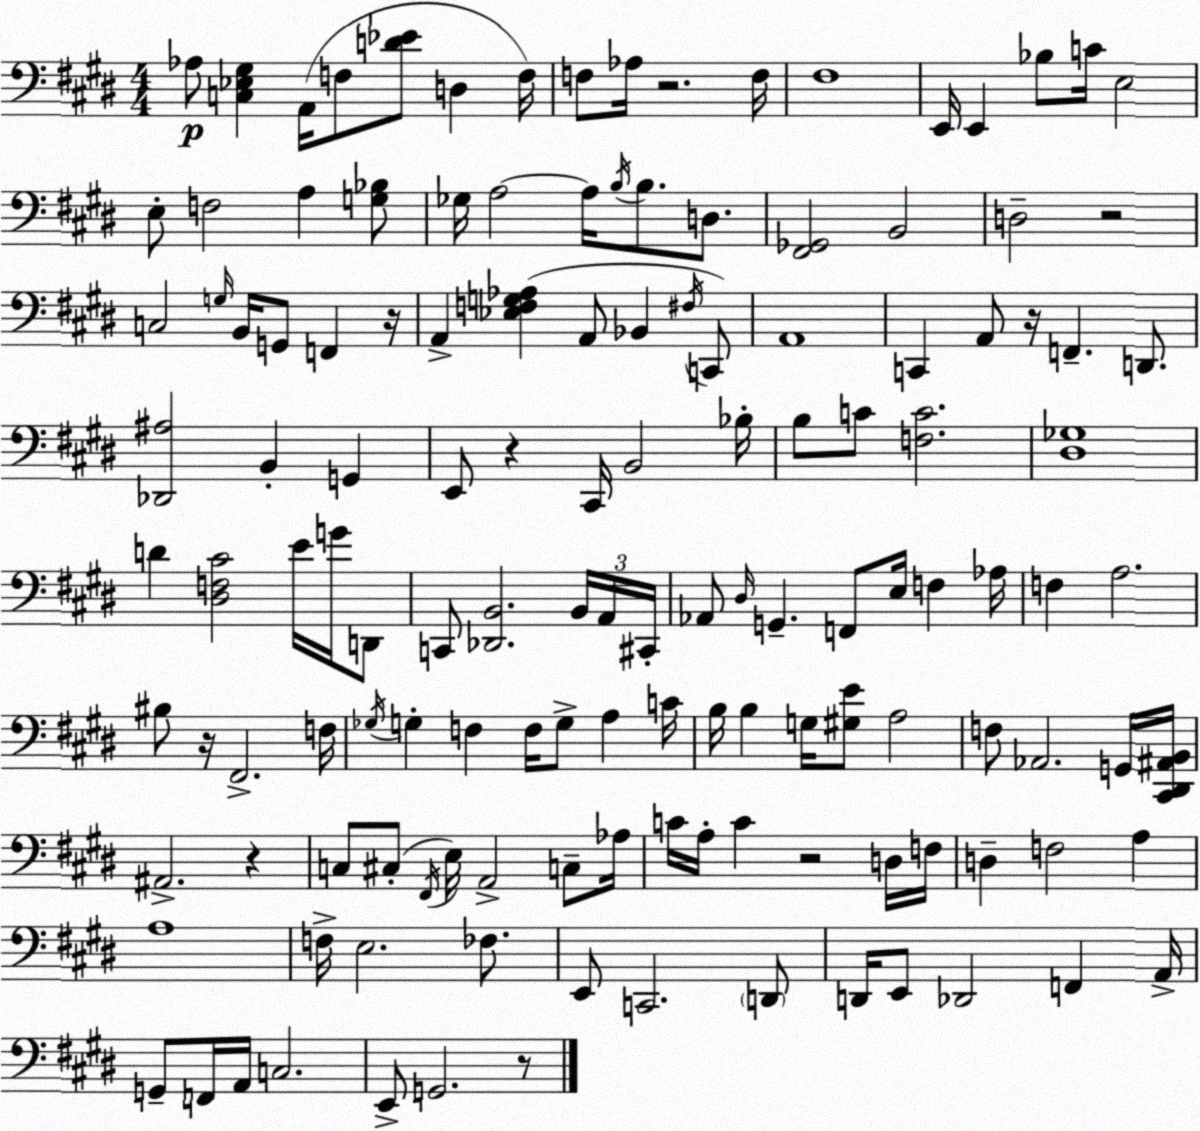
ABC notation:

X:1
T:
M:4/4
L:1/8
K:E clef=bass
!p!_A, [=C,_E,G,]2 (=A,,/2 =F, [=D_E] =D,2 =F,/2) | =F, _A,/2 z6 =F,/2 | F,8 | E,,/2 E,,2 _B, =C/2 E,4 |
.E, =F,4 A,2 [=G,_B,] | _G,/2 A,4- A,/2 {/B,/2} B,3/2 =D,3/2 | [F,,_G,,]4 B,,4 | !tenuto!=D,4 z4 |
=C,4 {=G,/2} B,,/2 =G,, =F,,2 z/2 | !accent!A,,2 ([_E,=F,=G,_A,]2 =A,, _B,,2 {/^F,/2} =C,,) | A,,8 | =C,,2 A,, z/2 !tenuto!=F,,3 =D,,3/2 |
[_D,,^A,]4 .B,,2 =G,,2 | E,, z2 C,,/2 B,,4 ._B,/2 | B, =C [=F,=C]6 | [D,_G,]8 |
=D2 [^D,=F,C]4 E/2 =G/2 =D,, | =C,, [_D,,B,,]6 (3B,,/2 A,,/2 .^C,,/2 | _A,, {D,/2} !tenuto!=G,,3 =F,, E,/2 =F,2 _A,/2 | =F,2 A,6 |
^B, z/2 !accent!F,,6 =F,/2 | {/_G,/2} .=G,2 =F,2 =F,/2 !accent!=G, A,2 =C/2 | B,/2 B,2 =G,/2 [^G,E] A,4 | =F, _A,,6 =G,,/2 [C,,D,,^A,,B,,]/2 |
!accent!^A,,6 z2 | =C, (.^C, {/F,,/2} E,/2) !accent!A,,4 !tenuto!=C, _A,/2 | =C/2 .A,/2 =C2 z4 =D,/2 =F,/2 | !tenuto!=D,2 =F,4 A,2 |
A,8 | !accent!=F,/2 E,6 _F,3/2 | E,, =C,,6 =D,, | =D,,/2 E,, _D,,4 =F,,2 !accent!A,,/2 |
!tenuto!=G,, =F,,/2 A,,/2 =C,6 | !accent!E,, =G,,6 z |]